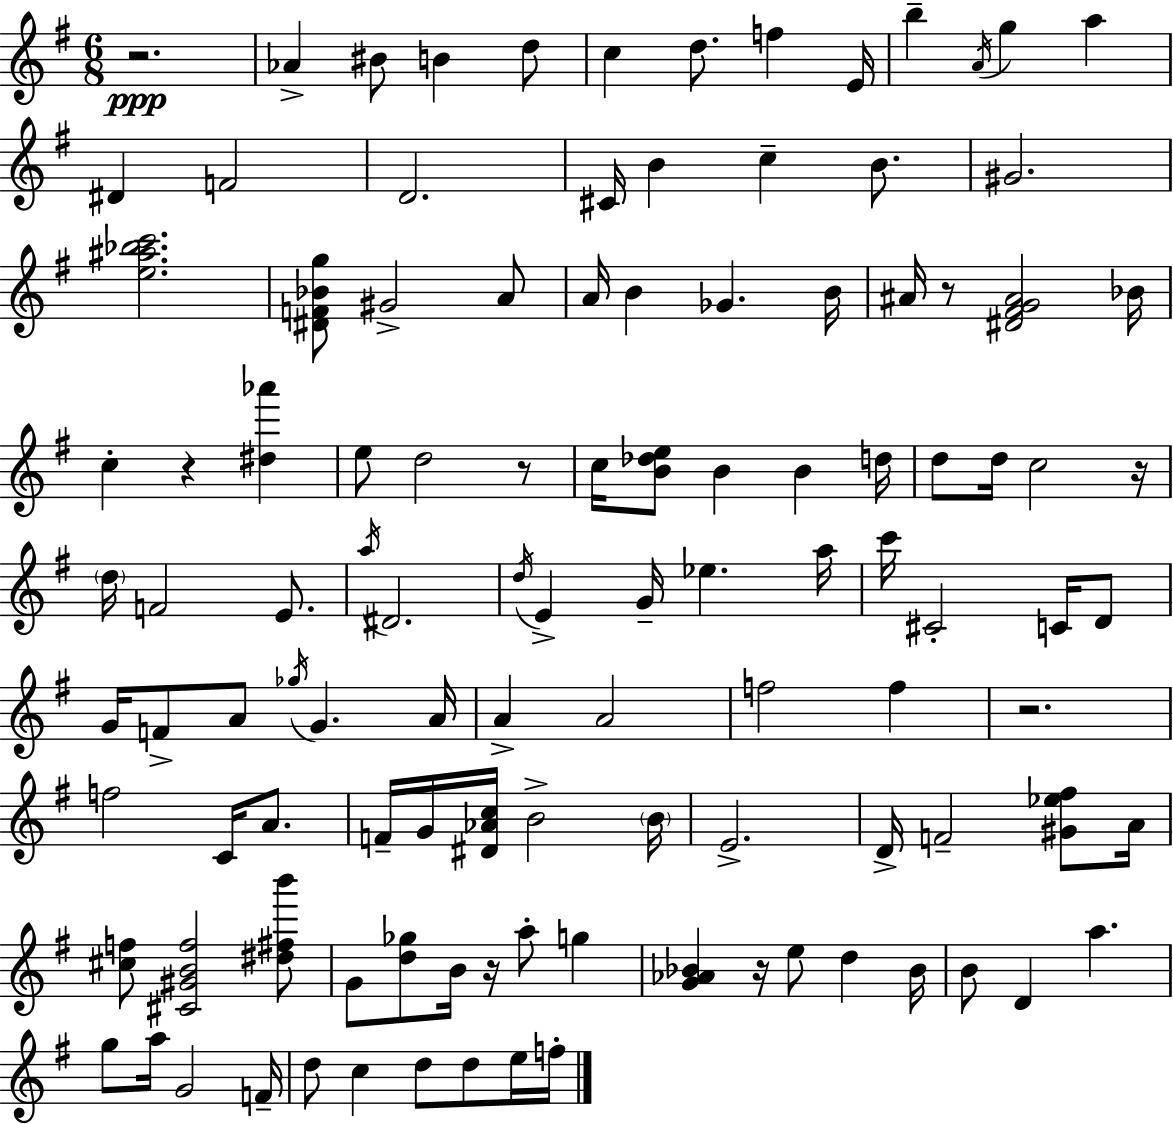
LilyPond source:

{
  \clef treble
  \numericTimeSignature
  \time 6/8
  \key e \minor
  r2.\ppp | aes'4-> bis'8 b'4 d''8 | c''4 d''8. f''4 e'16 | b''4-- \acciaccatura { a'16 } g''4 a''4 | \break dis'4 f'2 | d'2. | cis'16 b'4 c''4-- b'8. | gis'2. | \break <e'' ais'' bes'' c'''>2. | <dis' f' bes' g''>8 gis'2-> a'8 | a'16 b'4 ges'4. b'16 | ais'16 r8 <dis' fis' g' ais'>2 bes'16 | \break c''4-. r4 <dis'' aes'''>4 | e''8 d''2 r8 | c''16 <b' des'' e''>8 b'4 b'4 d''16 | d''8 d''16 c''2 r16 | \break \parenthesize d''16 f'2 e'8. | \acciaccatura { a''16 } dis'2. | \acciaccatura { d''16 } e'4-> g'16-- ees''4. a''16 | c'''16 cis'2-. c'16 d'8 | \break g'16 f'8-> a'8 \acciaccatura { ges''16 } g'4. a'16 | a'4-> a'2 | f''2 f''4 | r2. | \break f''2 c'16 a'8. | f'16-- g'16 <dis' aes' c''>16 b'2-> \parenthesize b'16 | e'2.-> | d'16-> f'2-- <gis' ees'' fis''>8 a'16 | \break <cis'' f''>8 <cis' gis' b' f''>2 <dis'' fis'' b'''>8 | g'8 <d'' ges''>8 b'16 r16 a''8-. g''4 | <g' aes' bes'>4 r16 e''8 d''4 bes'16 | b'8 d'4 a''4. | \break g''8 a''16 g'2 f'16-- | d''8 c''4 d''8 d''8 e''16 f''16-. | \bar "|."
}